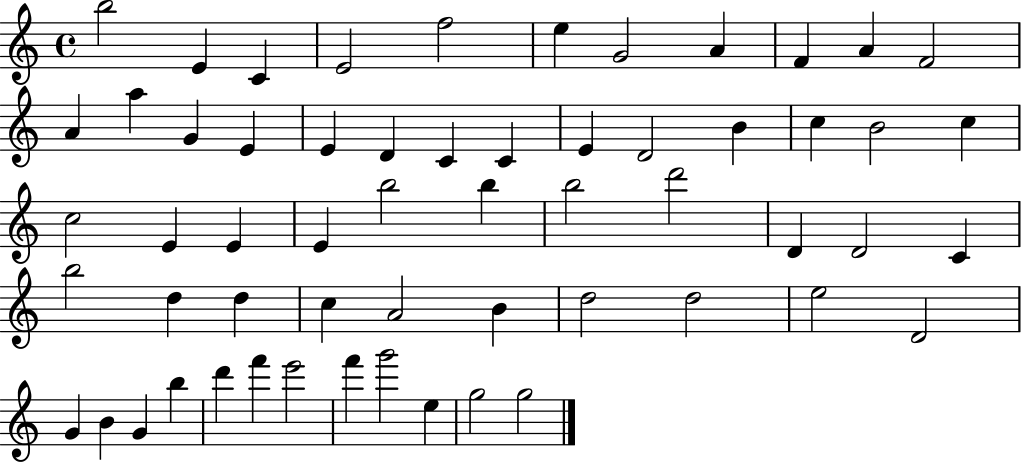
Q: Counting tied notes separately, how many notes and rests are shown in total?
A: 58